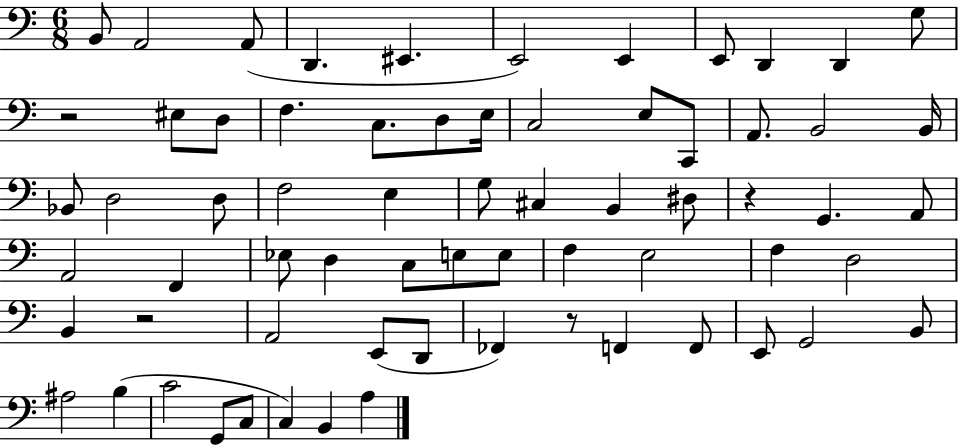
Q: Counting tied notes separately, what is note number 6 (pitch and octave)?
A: E2